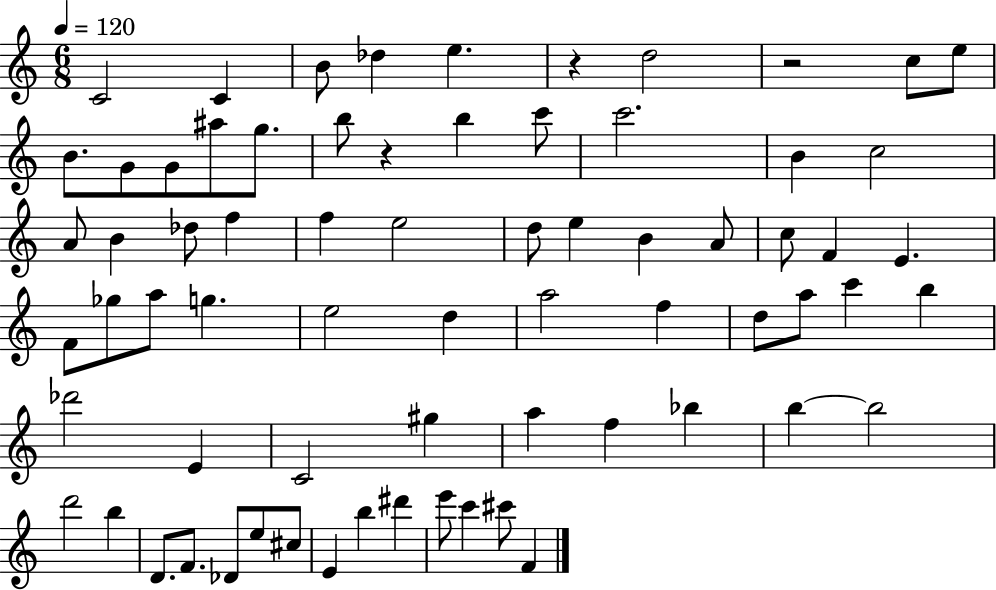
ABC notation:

X:1
T:
M:6/8
L:1/8
Q:1/4=120
K:C
C4 C2 | B _d2 e3 | z2 d4 | z4 c e |
B3/2 G G ^a g3/2 | b z2 b2 c' | c'6 | B2 c4 |
A B2 _d f2 | f2 e4 | d e2 B2 A | c F2 E3 |
F _g a =g3 | e4 d2 | a4 f2 | d a c'2 b2 |
_d'4 E2 | C4 ^g2 | a2 f2 _b2 | b2- b4 |
d'4 b2 | D3/2 F3/2 _D e ^c | E2 b2 ^d'2 | e' c'2 ^c' F2 |]